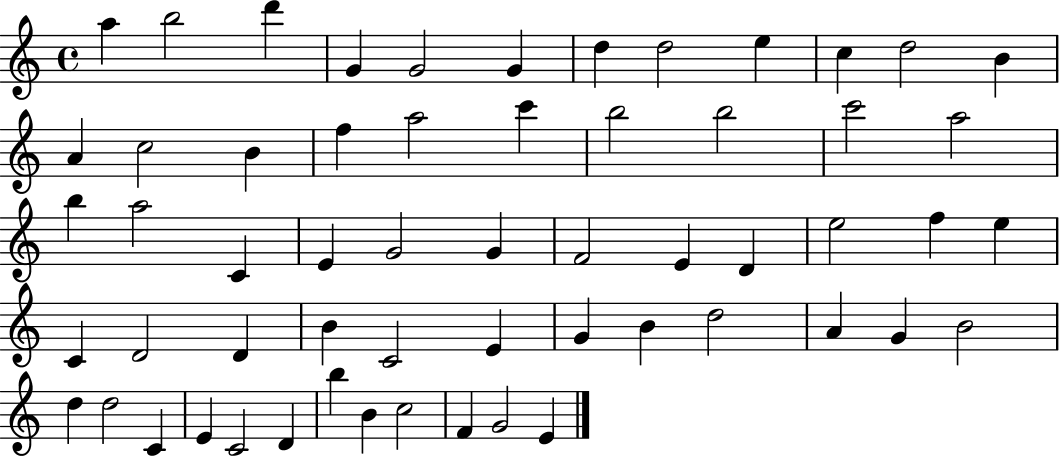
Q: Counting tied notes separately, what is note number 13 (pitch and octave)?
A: A4